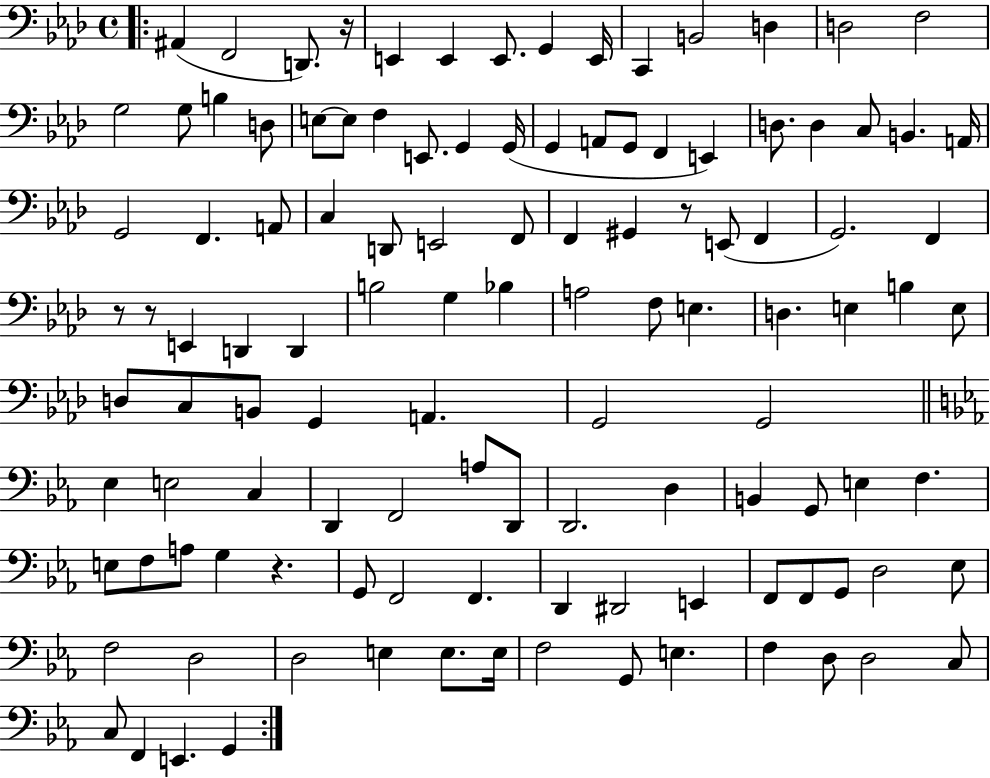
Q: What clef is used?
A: bass